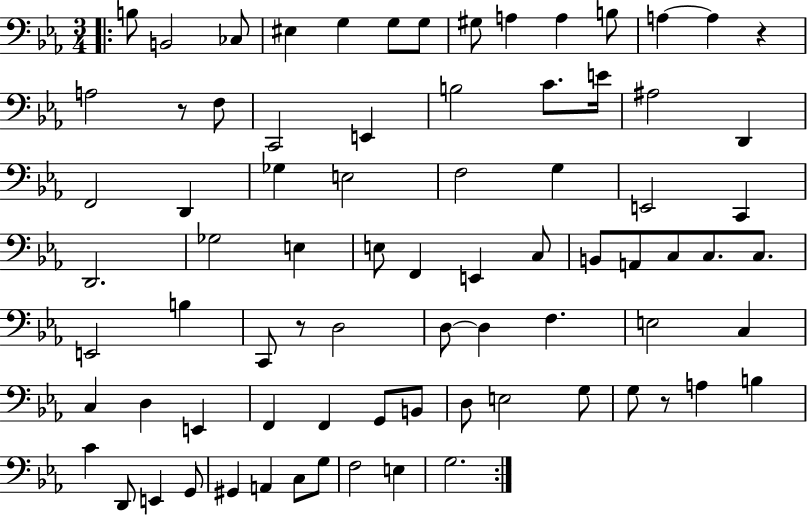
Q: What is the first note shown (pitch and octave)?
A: B3